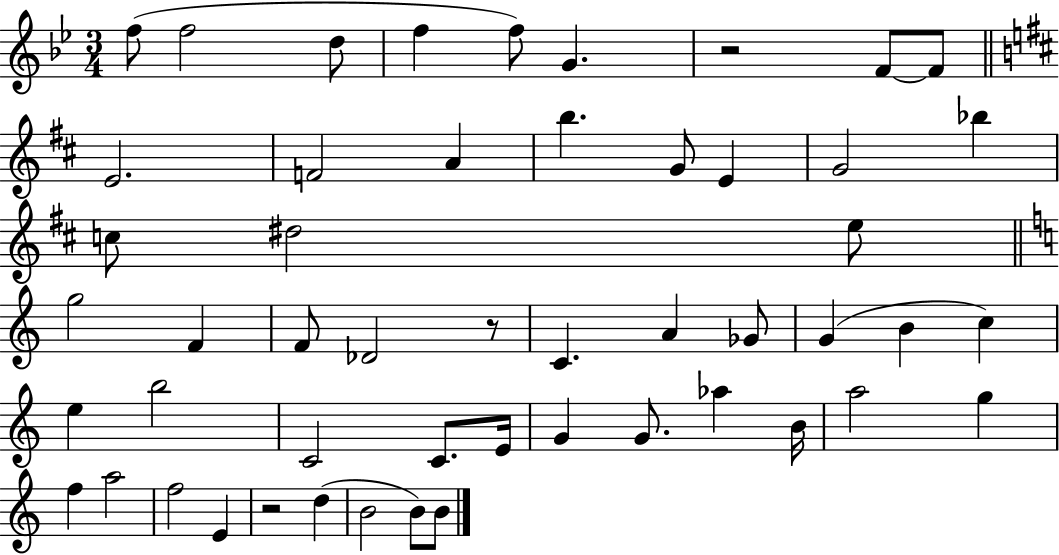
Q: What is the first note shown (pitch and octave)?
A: F5